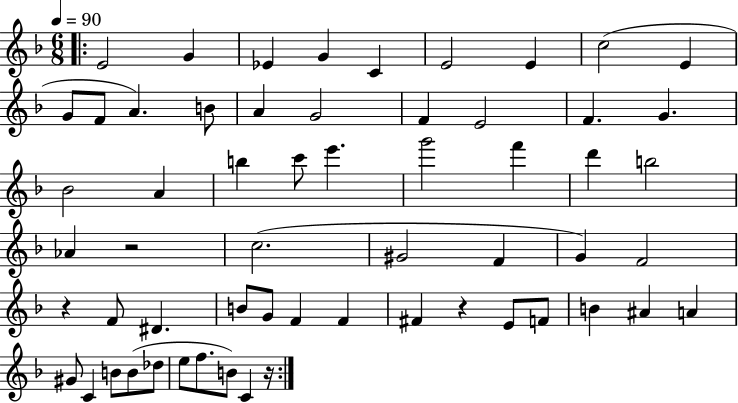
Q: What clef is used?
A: treble